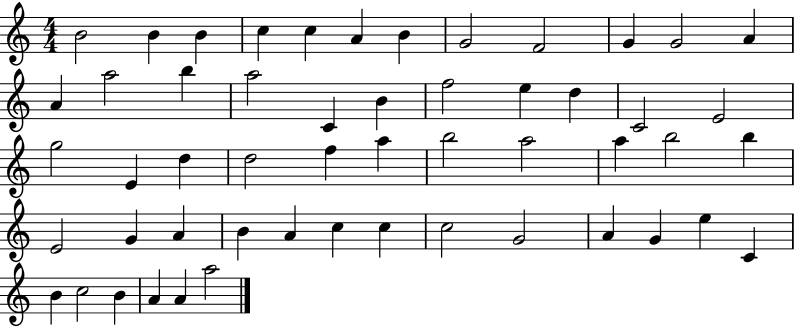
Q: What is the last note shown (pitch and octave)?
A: A5